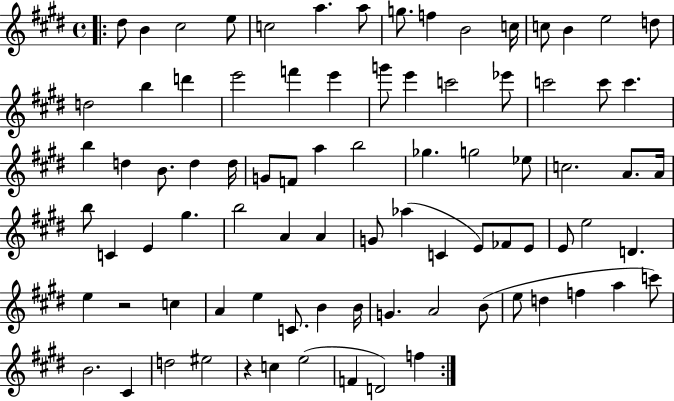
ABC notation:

X:1
T:
M:C
L:1/8
K:E
|: d B2 c4 e | =c4 a3 a | =g3/2 =f2 B4 =c/2 | =c B2 e4 =d |
=d4 b2 =d'2 | e'4 =f'2 e'2 | =g' e'2 =c'4 _e' | =c'4 =c' =c'3 |
b2 =d2 B3/2 =d2 =d/2 | =G =F a2 b4 | _g3 =g4 _e | =c6 A3/2 A/2 |
b =C2 E2 g3 | b4 A2 A2 | =G (_a2 =C2 E) _F E | E e4 =D3 |
e2 z4 =c2 | A2 e2 =C3/2 B2 B/2 | =G3 A4 (B | e =d2 =f2 a2 =c') |
B6 C2 | =d4 ^e4 | z2 =c2 (e4 | =F2 =D4) =f2 :|